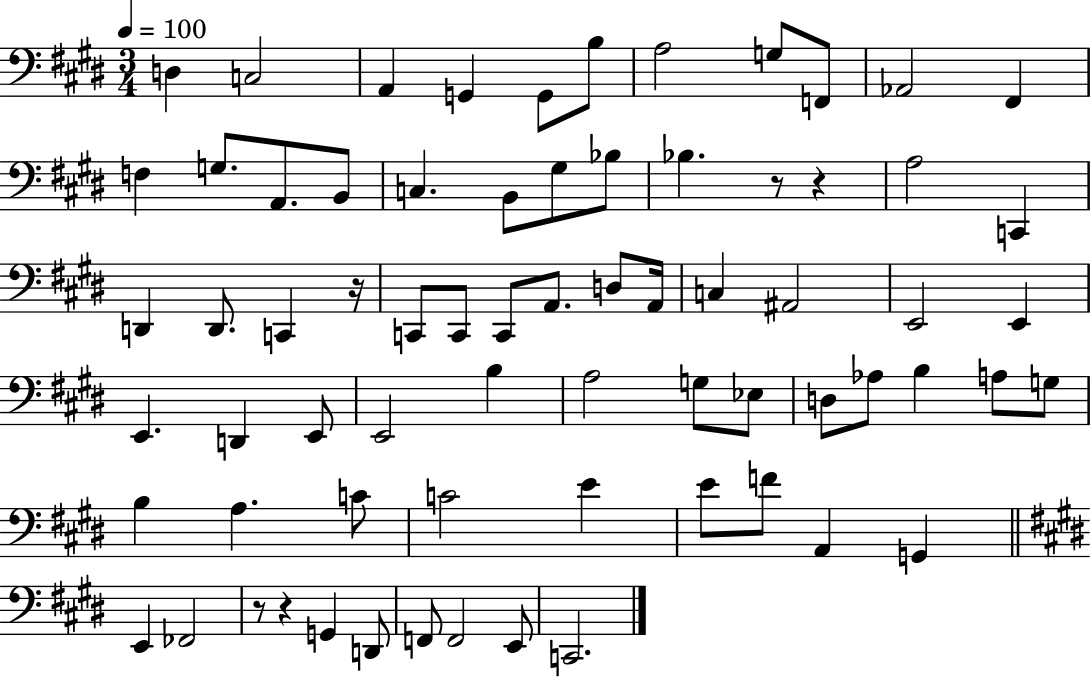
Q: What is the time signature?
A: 3/4